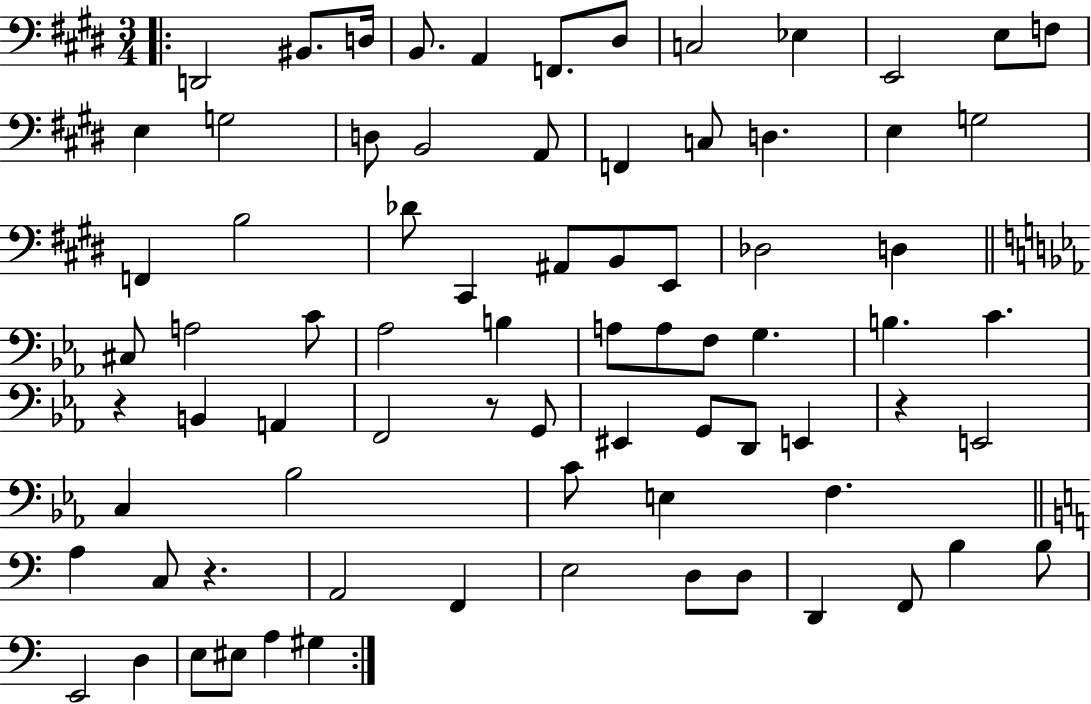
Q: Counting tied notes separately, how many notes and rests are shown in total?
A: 77